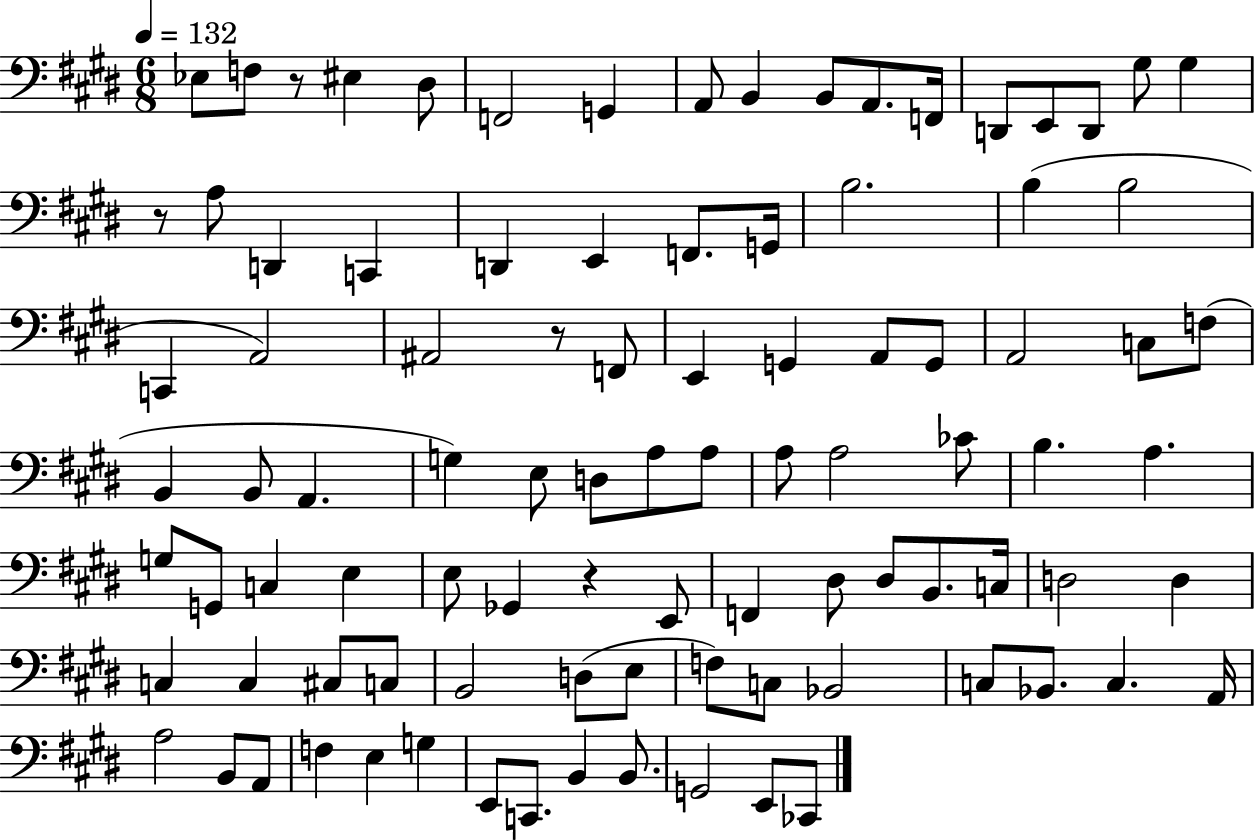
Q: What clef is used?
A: bass